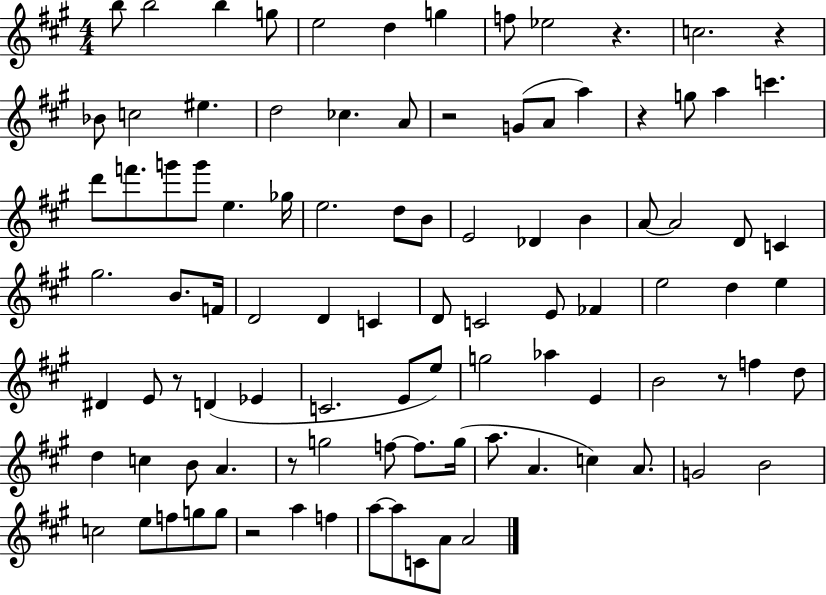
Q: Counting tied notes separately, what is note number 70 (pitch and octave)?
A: F5